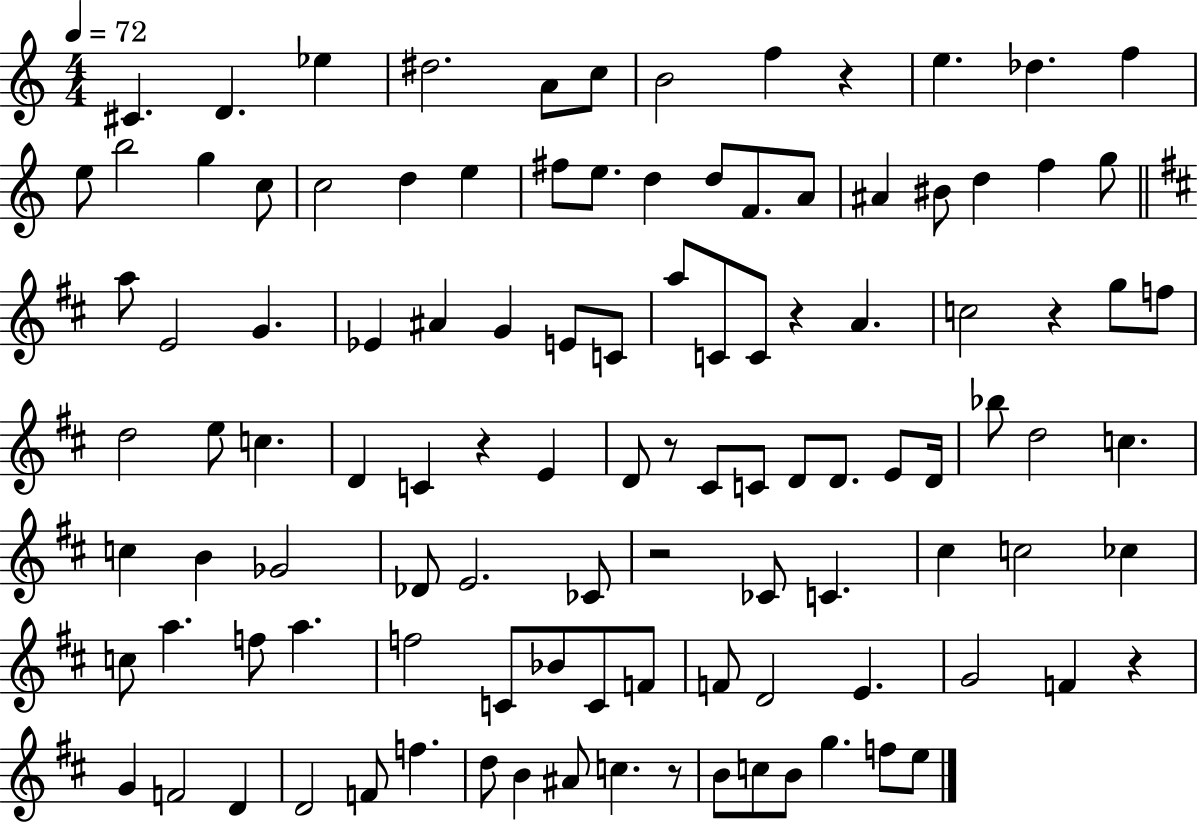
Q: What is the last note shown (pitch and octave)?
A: E5